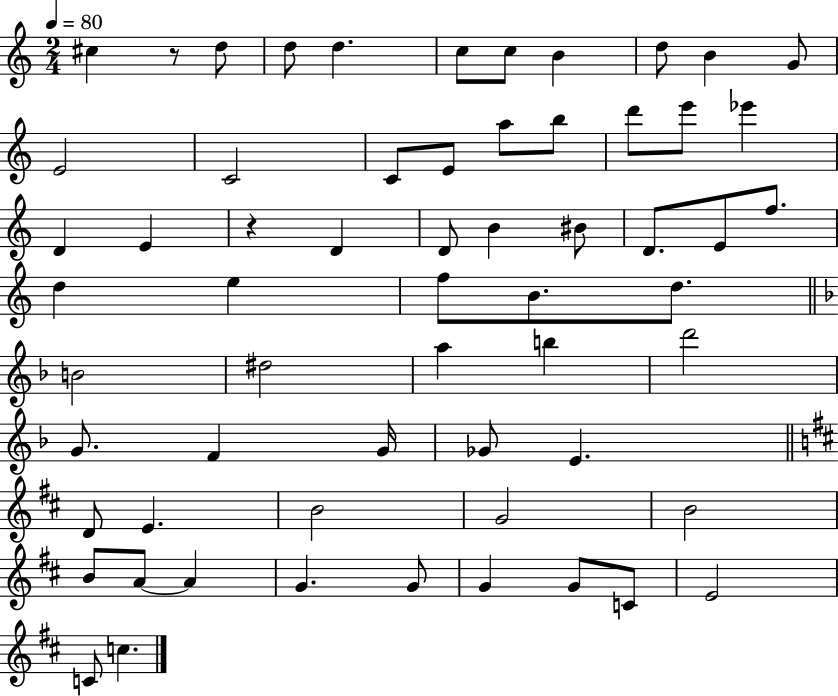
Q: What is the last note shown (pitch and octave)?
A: C5